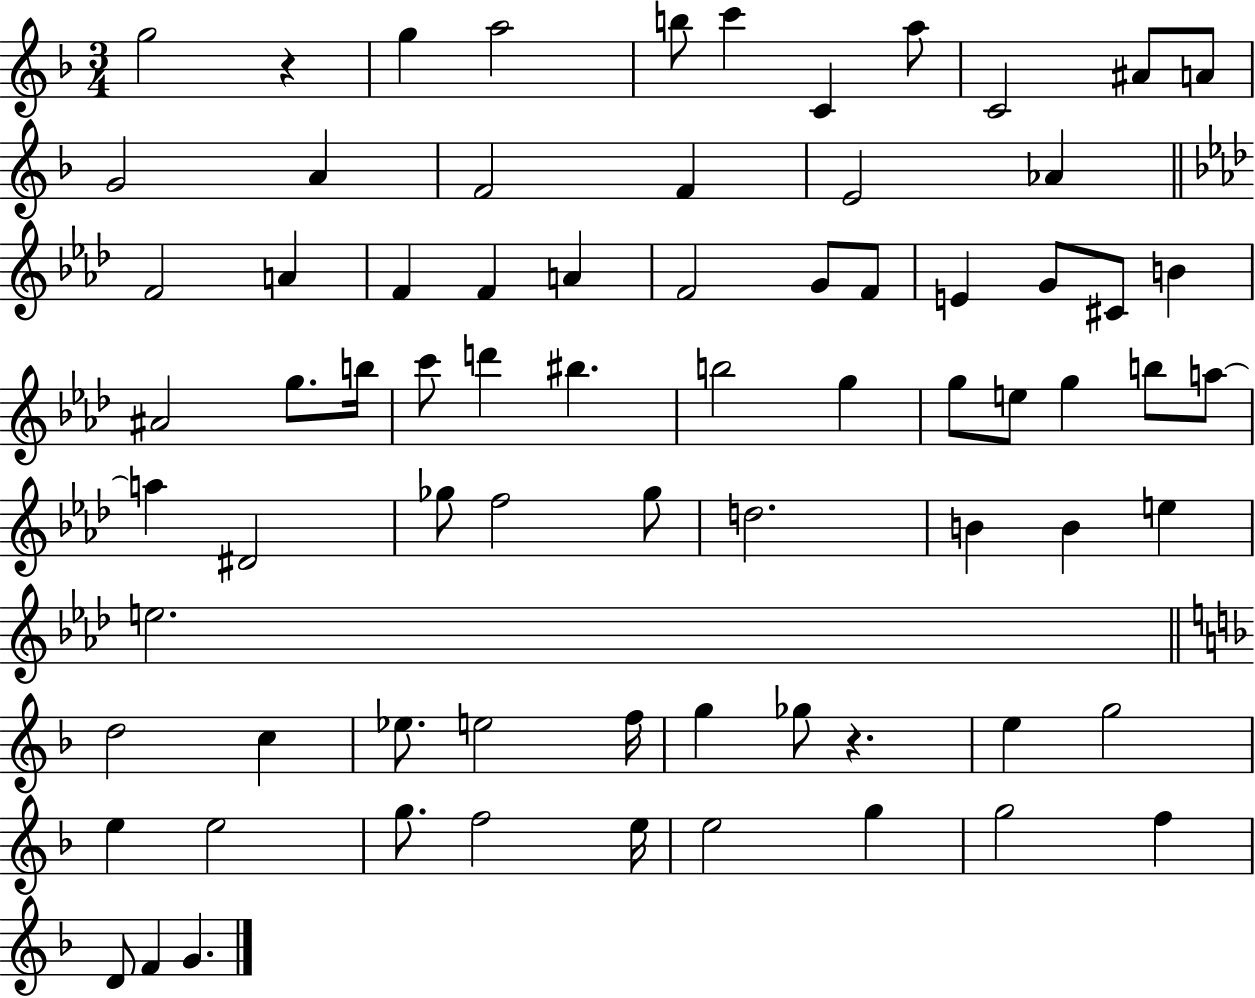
X:1
T:
M:3/4
L:1/8
K:F
g4 z2 | g2 a4 | =b c'2 C2 a | C4 ^A =A |
G4 A2 | F4 F2 | E4 _A2 ||
K:Ab
F4 =A2 | F2 F2 =A2 | F4 G F | =E2 G ^C =B2 |
^A4 g3/2 =b/2 | c' =d'2 ^b3 | =b4 g2 | g =e g2 =b =a- |
=a2 ^D4 | _g f4 _g | =d6 | =B2 =B2 =e2 |
=e6 ||
K:F
d4 c2 | _e3/2 =e4 f/2 | g2 _g z3 | e2 g4 |
e2 e4 | g3/2 f4 e/2 | e4 g2 | g4 f2 |
D F2 G3 |]